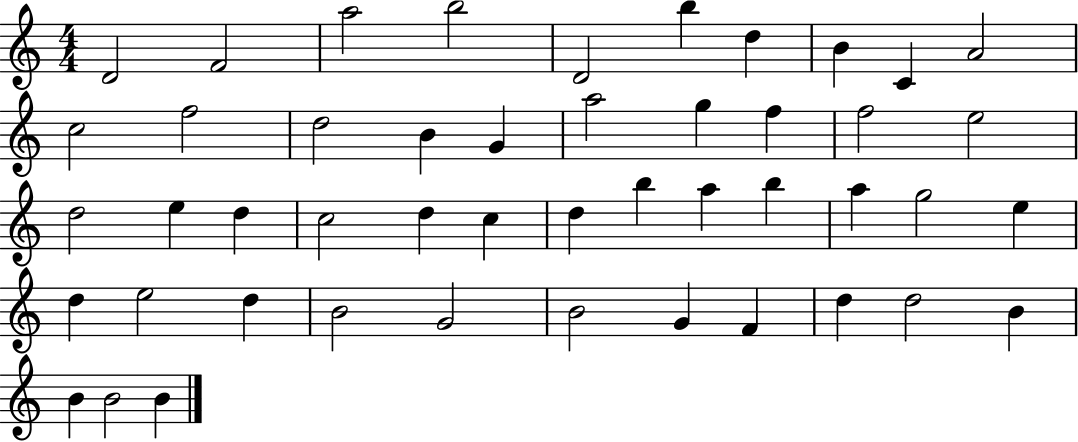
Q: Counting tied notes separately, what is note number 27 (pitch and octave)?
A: D5